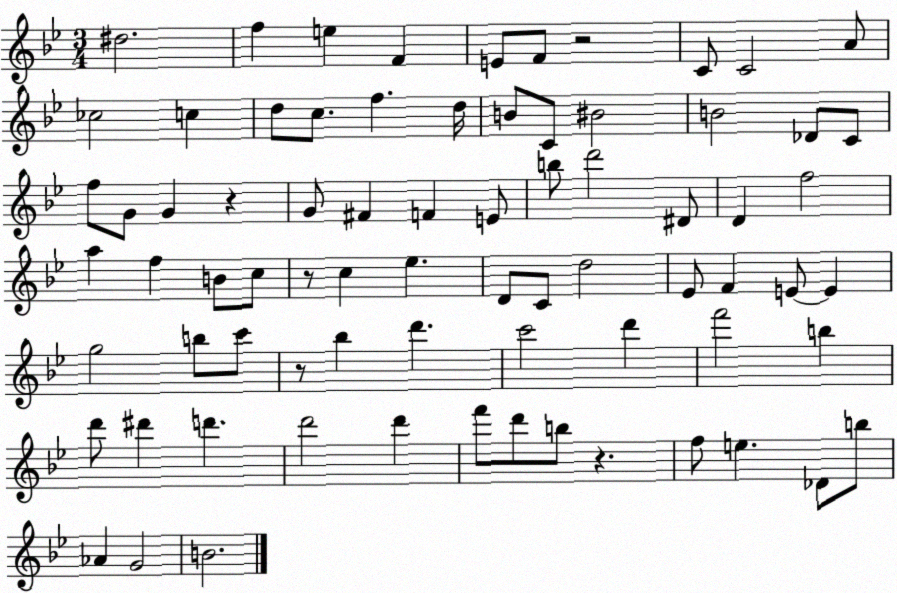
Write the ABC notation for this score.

X:1
T:
M:3/4
L:1/8
K:Bb
^d6 | f2 =e2 F2 | =E F z4 | C C4 A |
_c4 =c2 | d c3/2 f3 d/2 | =B C ^B4 | =B4 _D C |
f G G2 z2 | G ^F2 =F2 =E | =b d'4 ^D | D2 f4 |
a2 f2 =B c | z c2 e3 | D C d4 | E F2 =E- =E2 |
g4 =b c' | z b2 d'3 | c'4 d'2 | f'4 =b2 |
d' ^d'2 =d'3 | d'4 d'2 | f' d' =b z3 | f =e3 _D =b |
_A2 G4 | =B6 |]